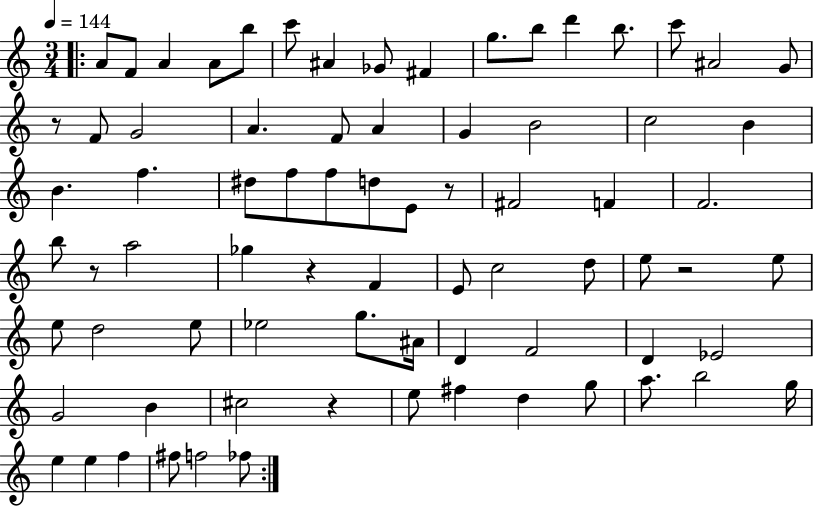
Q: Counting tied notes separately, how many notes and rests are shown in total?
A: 76